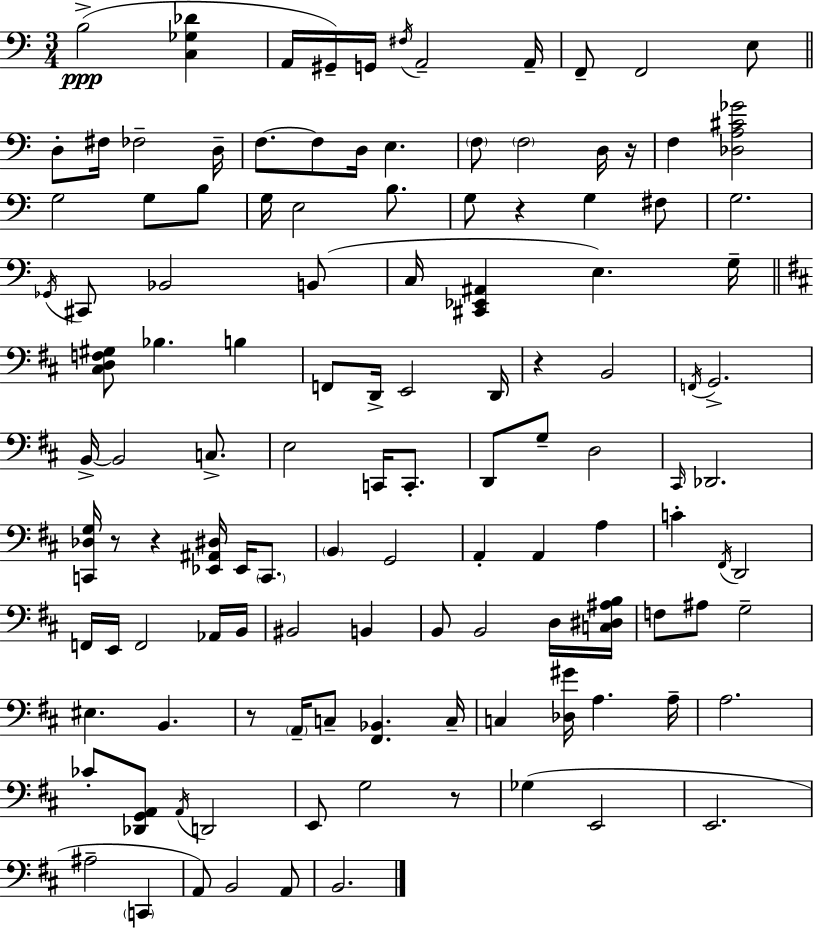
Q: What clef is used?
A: bass